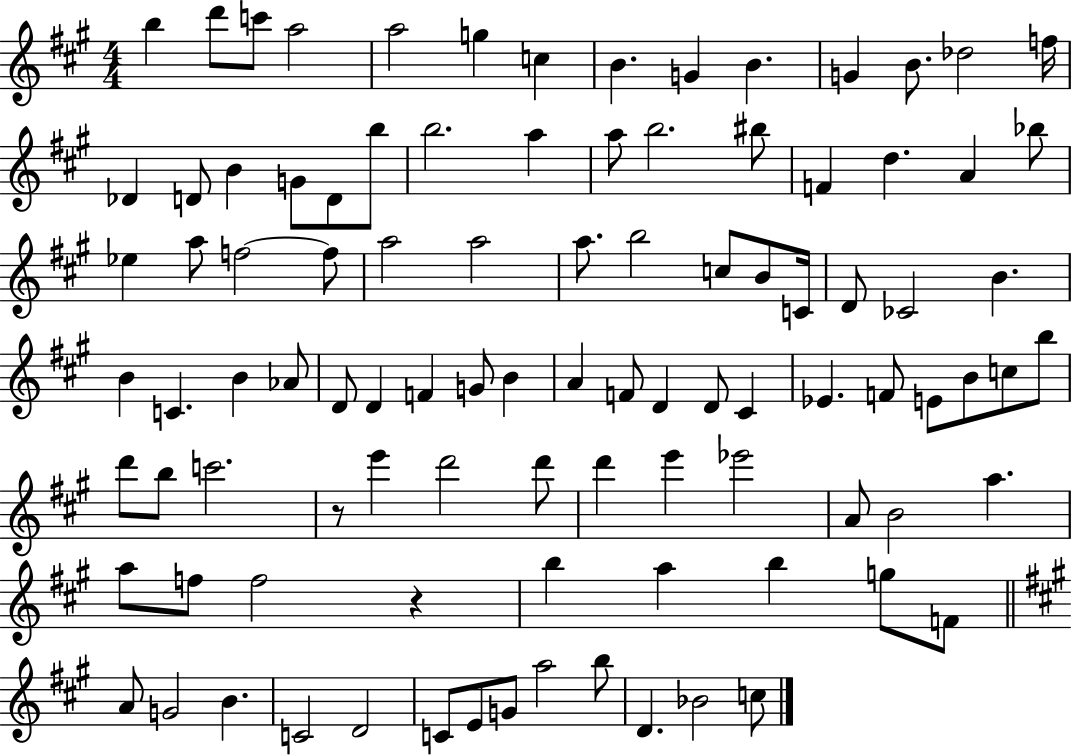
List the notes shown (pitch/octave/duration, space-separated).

B5/q D6/e C6/e A5/h A5/h G5/q C5/q B4/q. G4/q B4/q. G4/q B4/e. Db5/h F5/s Db4/q D4/e B4/q G4/e D4/e B5/e B5/h. A5/q A5/e B5/h. B#5/e F4/q D5/q. A4/q Bb5/e Eb5/q A5/e F5/h F5/e A5/h A5/h A5/e. B5/h C5/e B4/e C4/s D4/e Cb4/h B4/q. B4/q C4/q. B4/q Ab4/e D4/e D4/q F4/q G4/e B4/q A4/q F4/e D4/q D4/e C#4/q Eb4/q. F4/e E4/e B4/e C5/e B5/e D6/e B5/e C6/h. R/e E6/q D6/h D6/e D6/q E6/q Eb6/h A4/e B4/h A5/q. A5/e F5/e F5/h R/q B5/q A5/q B5/q G5/e F4/e A4/e G4/h B4/q. C4/h D4/h C4/e E4/e G4/e A5/h B5/e D4/q. Bb4/h C5/e